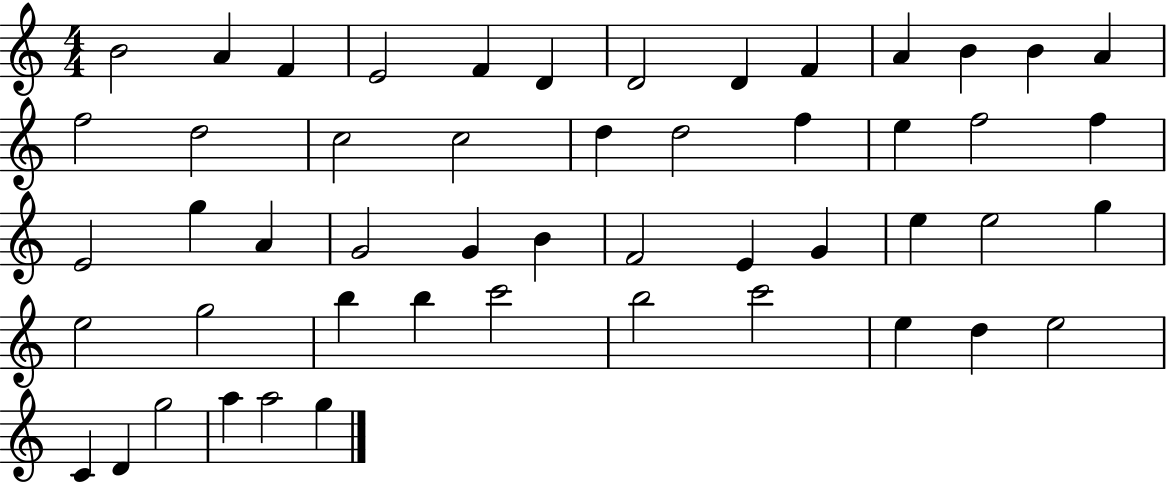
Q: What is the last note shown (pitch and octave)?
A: G5